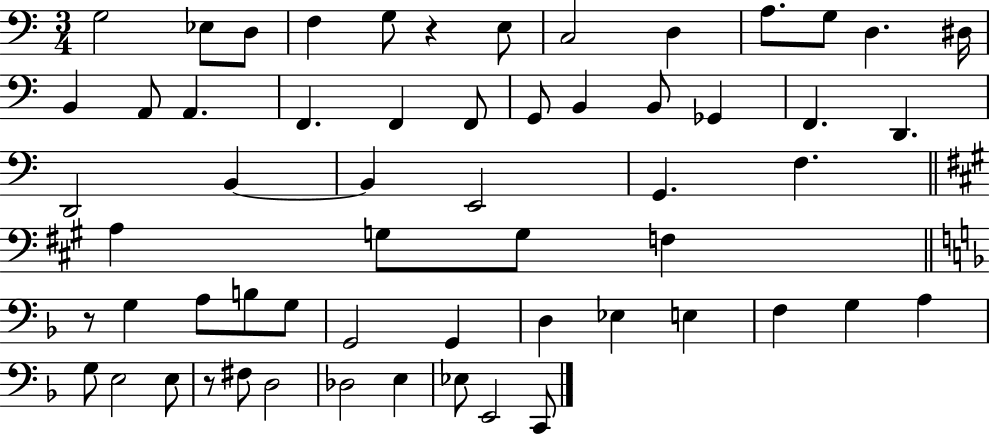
X:1
T:
M:3/4
L:1/8
K:C clef=bass
G,4 _E, D, | F,2 G, z2 E, | C,4 D,2 | A,3/2 G, D,3 ^D,/2 |
B,,2 A,, A,,3 | F,,3 F,,2 F,, | G,, B,,2 B,, _G,,2 | F,,3 D,,3 |
D,,4 B,,2- | B,,2 E,,4 | G,,3 F,3 ||
K:A clef=bass
A,2 =G, =G, =F,2 ||
K:F clef=bass
z G,2 A, =B, G, | G,,4 G,,2 | D,2 _E,2 =E,2 | F,2 G,2 A,2 |
G, E,4 E, | z ^F, D,4 | _D,4 E,2 | _E, =E,,4 C,, |]